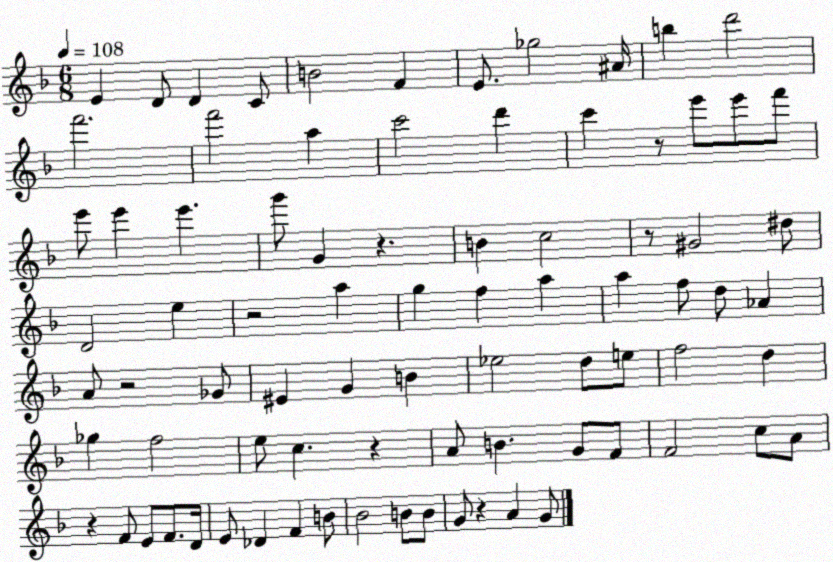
X:1
T:
M:6/8
L:1/8
Q:1/4=108
K:F
E2 D D2 C | =B4 F2 | E3/2 _g4 ^A/2 | =b2 d'4 |
f'6 | f'4 a2 | c'4 d'2 | c'2 z e' e' f' |
e' e'2 e'3 | g' G2 z3 | =B2 c4 | z ^G4 ^d |
D4 e2 | z4 a2 | g2 f2 a2 | a2 f d _A2 |
A z4 _G | ^E2 G2 =B2 | _e4 d =e | f4 d2 |
_g2 f4 | e c3 z2 | A =B3 G F | F4 c A |
z2 F E F3/2 D/2 | E _D2 F2 =B | B4 =B =B | G z2 A2 G |]